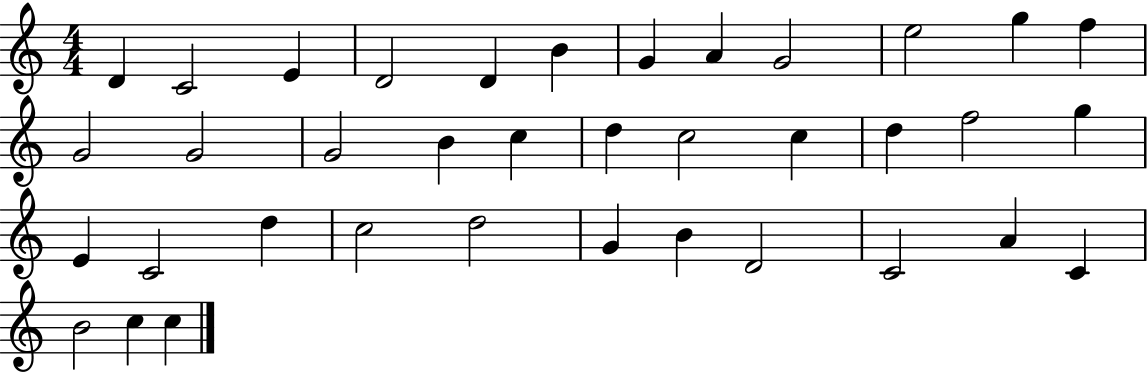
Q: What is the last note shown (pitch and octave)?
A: C5